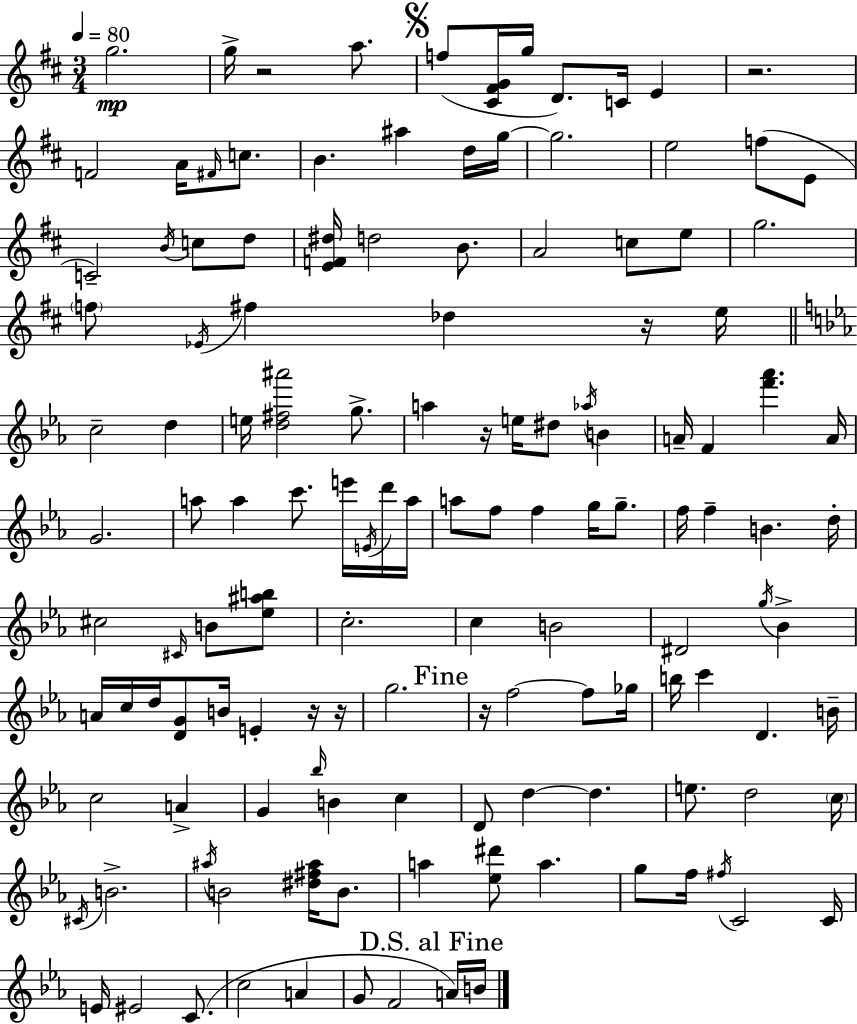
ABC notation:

X:1
T:
M:3/4
L:1/8
Q:1/4=80
K:D
!mp!g6 | !accent!g/2 z4 a3/2 !segno!| (=f [C^FG]/2 g/2 D3/2) =C/2 E2 | z6 |
=F4 A/2 {^F/2} =c3/2 | B3 ^a2 d/2 g/2- | g6 | e4 (=f E |
!tenuto!=C4) {/B/2} =c d | [E=F^d]/2 =d4 B3/2 | A4 =c e | g6 |
=f {/_E/2} ^f2 _d2 z/2 =e/2 ||
K:Eb
!tenuto!c4 d2 | =e/2 [d^f^a']4 !accent!g3/2 | =a2 z/2 =e/2 ^d {/_a/2} =B2 | !tenuto!=A/2 F2 [f'_a']3 =A/2 |
G6 | =a =a2 c'3/2 =e'/2 {/=E/2} d'/2 =a/2 | =a f f2 g/2 !tenuto!g3/2 | f/2 !tenuto!f2 =B3 .d/2 |
^c4 {^C/2} =B [e^a=b] | .c6 | c2 =B4 | ^D4 {/g/2} !accent!B2 |
=A/2 c/2 d/2 [DG] =B/2 .=E2 z/2 z/2 | g6 "^Fine"| z/2 f4- f _g/2 | =b/2 c'2 D3 !tenuto!=B/2 |
c4 !accent!=A2 | G2 {b/2} =B2 c2 | D d2- d3 | =e3/2 d4 c/2 |
{/^C/2} !accent!=B6 | {/^a/2} =B4 [^d^f^a]/2 =B3/2 | =a2 [e^d'] =a3 | g f/2 {/^f/2} C4 C/2 |
=E/2 ^E4 (C3/2 | c4 =A2 | G F4 =A/2) =B/2 "^D.S. al Fine"|]